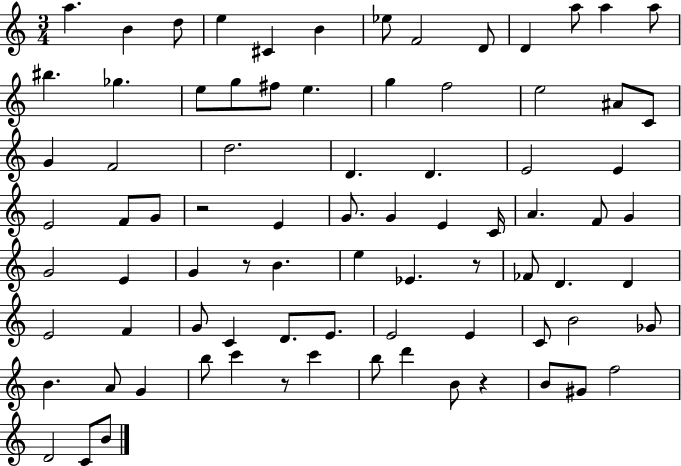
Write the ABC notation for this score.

X:1
T:
M:3/4
L:1/8
K:C
a3 B2 d | e2 ^C2 B2 | _e F4 D | D2 a a2 a |
^b3 _g3 | e g ^f e3 | g2 f4 | e4 ^A C |
G2 F4 | d6 | D3 D3 | E4 E2 |
E4 F G | z4 E2 | G3/2 G2 E2 C/2 | A3 F G2 |
G4 E2 | G2 z B3 | e2 _E3 z | _F D3 D2 |
E4 F2 | G C2 D3/2 E3/2 | E4 E2 | C B4 _G |
B3 A G2 | b c'2 z c'2 | b d'2 B z2 | B ^G f4 |
D4 C B |]